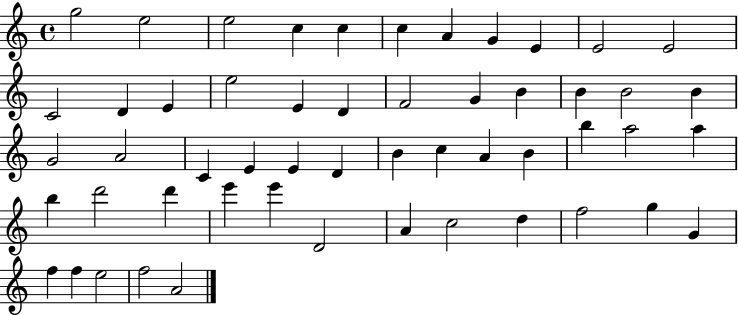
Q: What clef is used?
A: treble